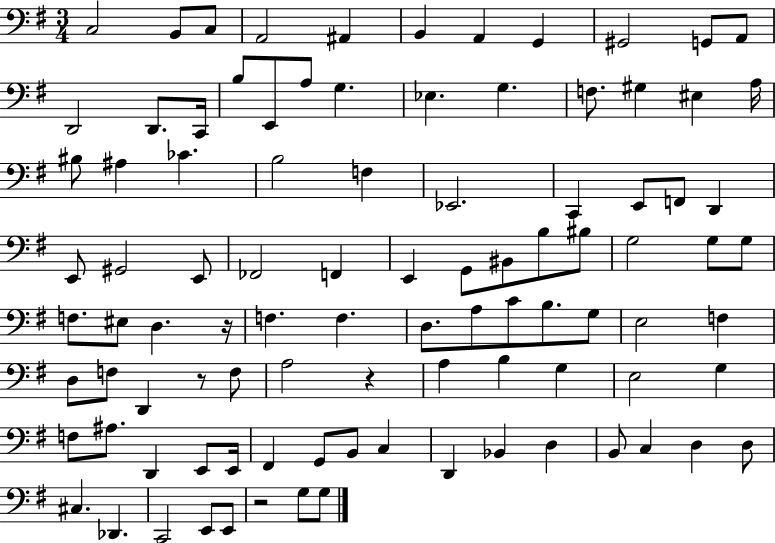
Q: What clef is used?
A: bass